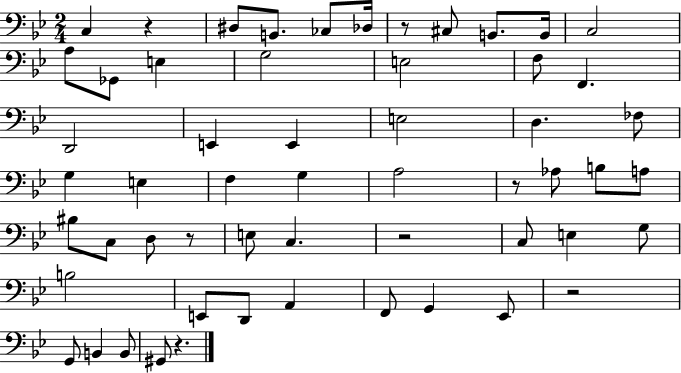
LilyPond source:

{
  \clef bass
  \numericTimeSignature
  \time 2/4
  \key bes \major
  c4 r4 | dis8 b,8. ces8 des16 | r8 cis8 b,8. b,16 | c2 | \break a8 ges,8 e4 | g2 | e2 | f8 f,4. | \break d,2 | e,4 e,4 | e2 | d4. fes8 | \break g4 e4 | f4 g4 | a2 | r8 aes8 b8 a8 | \break bis8 c8 d8 r8 | e8 c4. | r2 | c8 e4 g8 | \break b2 | e,8 d,8 a,4 | f,8 g,4 ees,8 | r2 | \break g,8 b,4 b,8 | gis,8 r4. | \bar "|."
}